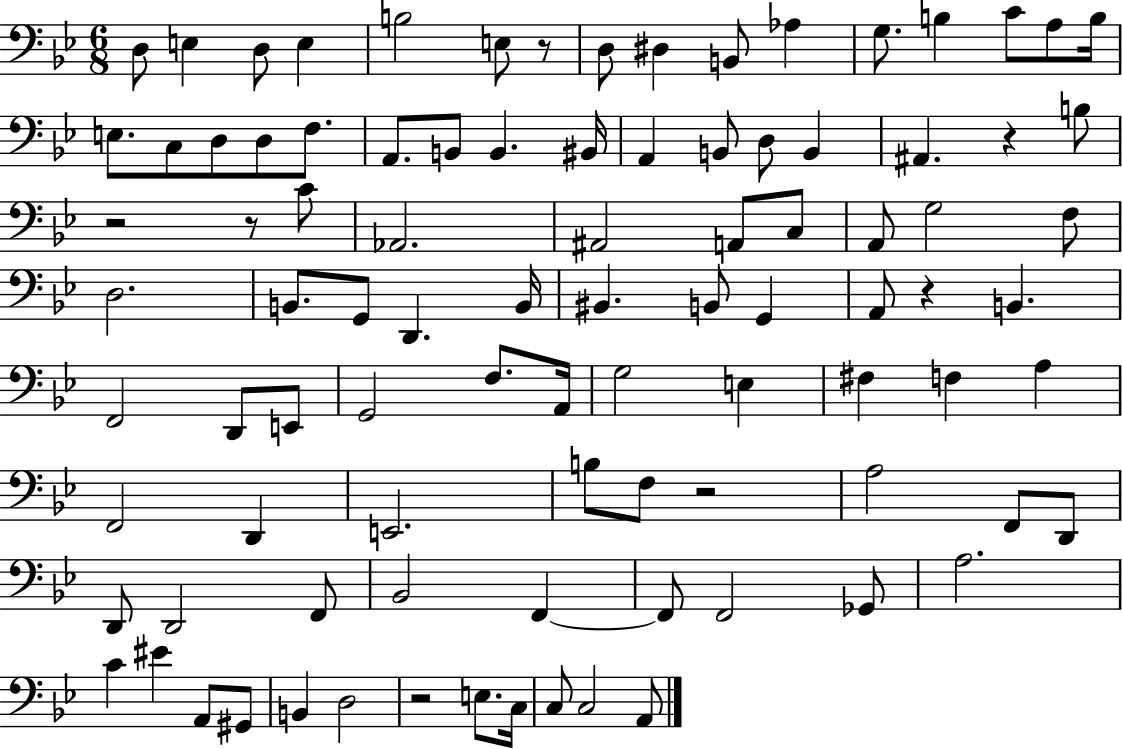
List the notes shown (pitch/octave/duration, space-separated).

D3/e E3/q D3/e E3/q B3/h E3/e R/e D3/e D#3/q B2/e Ab3/q G3/e. B3/q C4/e A3/e B3/s E3/e. C3/e D3/e D3/e F3/e. A2/e. B2/e B2/q. B#2/s A2/q B2/e D3/e B2/q A#2/q. R/q B3/e R/h R/e C4/e Ab2/h. A#2/h A2/e C3/e A2/e G3/h F3/e D3/h. B2/e. G2/e D2/q. B2/s B#2/q. B2/e G2/q A2/e R/q B2/q. F2/h D2/e E2/e G2/h F3/e. A2/s G3/h E3/q F#3/q F3/q A3/q F2/h D2/q E2/h. B3/e F3/e R/h A3/h F2/e D2/e D2/e D2/h F2/e Bb2/h F2/q F2/e F2/h Gb2/e A3/h. C4/q E#4/q A2/e G#2/e B2/q D3/h R/h E3/e. C3/s C3/e C3/h A2/e